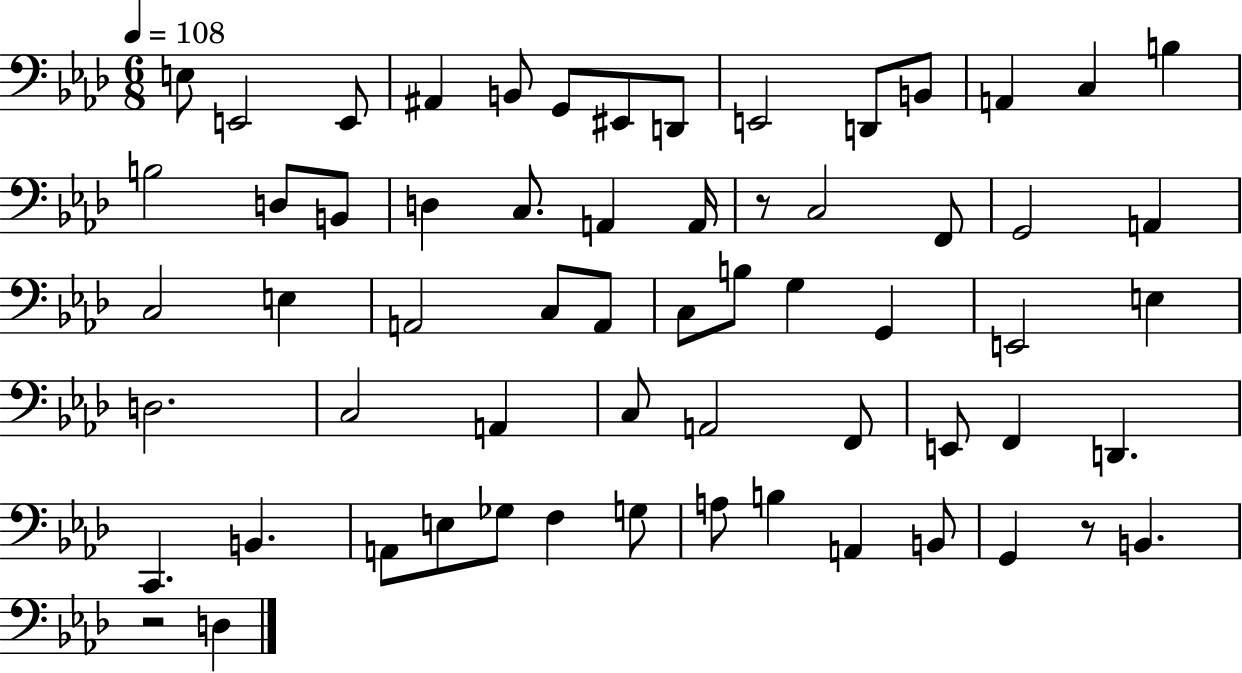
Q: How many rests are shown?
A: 3